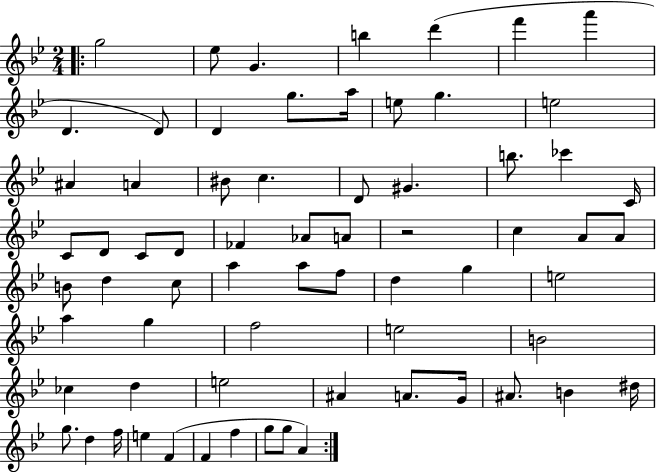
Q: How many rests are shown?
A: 1